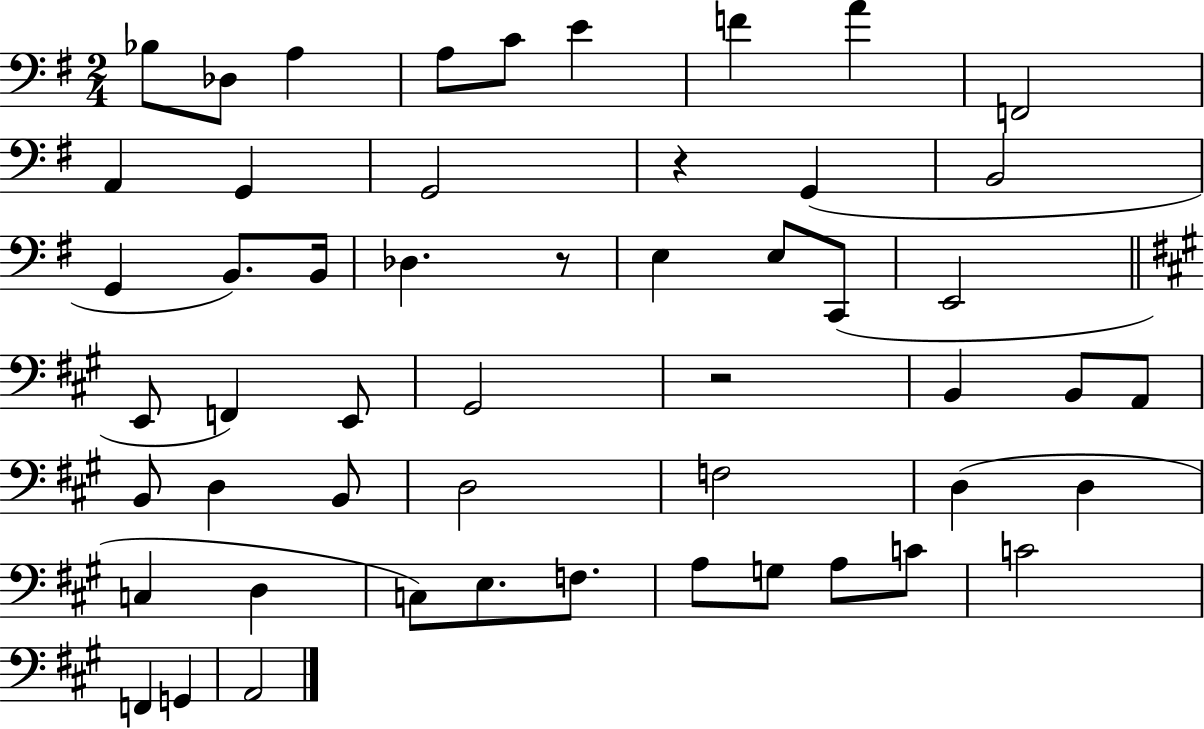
Bb3/e Db3/e A3/q A3/e C4/e E4/q F4/q A4/q F2/h A2/q G2/q G2/h R/q G2/q B2/h G2/q B2/e. B2/s Db3/q. R/e E3/q E3/e C2/e E2/h E2/e F2/q E2/e G#2/h R/h B2/q B2/e A2/e B2/e D3/q B2/e D3/h F3/h D3/q D3/q C3/q D3/q C3/e E3/e. F3/e. A3/e G3/e A3/e C4/e C4/h F2/q G2/q A2/h